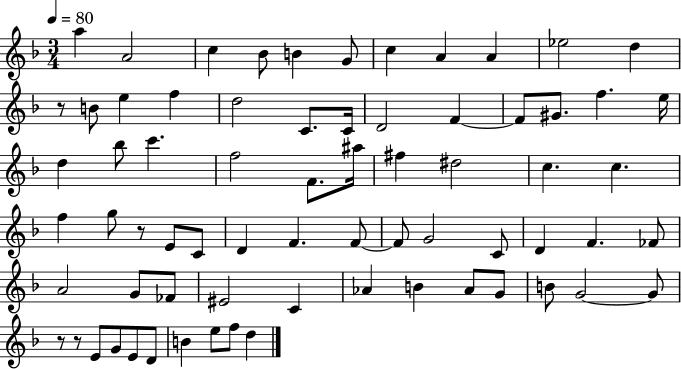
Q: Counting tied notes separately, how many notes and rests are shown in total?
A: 70